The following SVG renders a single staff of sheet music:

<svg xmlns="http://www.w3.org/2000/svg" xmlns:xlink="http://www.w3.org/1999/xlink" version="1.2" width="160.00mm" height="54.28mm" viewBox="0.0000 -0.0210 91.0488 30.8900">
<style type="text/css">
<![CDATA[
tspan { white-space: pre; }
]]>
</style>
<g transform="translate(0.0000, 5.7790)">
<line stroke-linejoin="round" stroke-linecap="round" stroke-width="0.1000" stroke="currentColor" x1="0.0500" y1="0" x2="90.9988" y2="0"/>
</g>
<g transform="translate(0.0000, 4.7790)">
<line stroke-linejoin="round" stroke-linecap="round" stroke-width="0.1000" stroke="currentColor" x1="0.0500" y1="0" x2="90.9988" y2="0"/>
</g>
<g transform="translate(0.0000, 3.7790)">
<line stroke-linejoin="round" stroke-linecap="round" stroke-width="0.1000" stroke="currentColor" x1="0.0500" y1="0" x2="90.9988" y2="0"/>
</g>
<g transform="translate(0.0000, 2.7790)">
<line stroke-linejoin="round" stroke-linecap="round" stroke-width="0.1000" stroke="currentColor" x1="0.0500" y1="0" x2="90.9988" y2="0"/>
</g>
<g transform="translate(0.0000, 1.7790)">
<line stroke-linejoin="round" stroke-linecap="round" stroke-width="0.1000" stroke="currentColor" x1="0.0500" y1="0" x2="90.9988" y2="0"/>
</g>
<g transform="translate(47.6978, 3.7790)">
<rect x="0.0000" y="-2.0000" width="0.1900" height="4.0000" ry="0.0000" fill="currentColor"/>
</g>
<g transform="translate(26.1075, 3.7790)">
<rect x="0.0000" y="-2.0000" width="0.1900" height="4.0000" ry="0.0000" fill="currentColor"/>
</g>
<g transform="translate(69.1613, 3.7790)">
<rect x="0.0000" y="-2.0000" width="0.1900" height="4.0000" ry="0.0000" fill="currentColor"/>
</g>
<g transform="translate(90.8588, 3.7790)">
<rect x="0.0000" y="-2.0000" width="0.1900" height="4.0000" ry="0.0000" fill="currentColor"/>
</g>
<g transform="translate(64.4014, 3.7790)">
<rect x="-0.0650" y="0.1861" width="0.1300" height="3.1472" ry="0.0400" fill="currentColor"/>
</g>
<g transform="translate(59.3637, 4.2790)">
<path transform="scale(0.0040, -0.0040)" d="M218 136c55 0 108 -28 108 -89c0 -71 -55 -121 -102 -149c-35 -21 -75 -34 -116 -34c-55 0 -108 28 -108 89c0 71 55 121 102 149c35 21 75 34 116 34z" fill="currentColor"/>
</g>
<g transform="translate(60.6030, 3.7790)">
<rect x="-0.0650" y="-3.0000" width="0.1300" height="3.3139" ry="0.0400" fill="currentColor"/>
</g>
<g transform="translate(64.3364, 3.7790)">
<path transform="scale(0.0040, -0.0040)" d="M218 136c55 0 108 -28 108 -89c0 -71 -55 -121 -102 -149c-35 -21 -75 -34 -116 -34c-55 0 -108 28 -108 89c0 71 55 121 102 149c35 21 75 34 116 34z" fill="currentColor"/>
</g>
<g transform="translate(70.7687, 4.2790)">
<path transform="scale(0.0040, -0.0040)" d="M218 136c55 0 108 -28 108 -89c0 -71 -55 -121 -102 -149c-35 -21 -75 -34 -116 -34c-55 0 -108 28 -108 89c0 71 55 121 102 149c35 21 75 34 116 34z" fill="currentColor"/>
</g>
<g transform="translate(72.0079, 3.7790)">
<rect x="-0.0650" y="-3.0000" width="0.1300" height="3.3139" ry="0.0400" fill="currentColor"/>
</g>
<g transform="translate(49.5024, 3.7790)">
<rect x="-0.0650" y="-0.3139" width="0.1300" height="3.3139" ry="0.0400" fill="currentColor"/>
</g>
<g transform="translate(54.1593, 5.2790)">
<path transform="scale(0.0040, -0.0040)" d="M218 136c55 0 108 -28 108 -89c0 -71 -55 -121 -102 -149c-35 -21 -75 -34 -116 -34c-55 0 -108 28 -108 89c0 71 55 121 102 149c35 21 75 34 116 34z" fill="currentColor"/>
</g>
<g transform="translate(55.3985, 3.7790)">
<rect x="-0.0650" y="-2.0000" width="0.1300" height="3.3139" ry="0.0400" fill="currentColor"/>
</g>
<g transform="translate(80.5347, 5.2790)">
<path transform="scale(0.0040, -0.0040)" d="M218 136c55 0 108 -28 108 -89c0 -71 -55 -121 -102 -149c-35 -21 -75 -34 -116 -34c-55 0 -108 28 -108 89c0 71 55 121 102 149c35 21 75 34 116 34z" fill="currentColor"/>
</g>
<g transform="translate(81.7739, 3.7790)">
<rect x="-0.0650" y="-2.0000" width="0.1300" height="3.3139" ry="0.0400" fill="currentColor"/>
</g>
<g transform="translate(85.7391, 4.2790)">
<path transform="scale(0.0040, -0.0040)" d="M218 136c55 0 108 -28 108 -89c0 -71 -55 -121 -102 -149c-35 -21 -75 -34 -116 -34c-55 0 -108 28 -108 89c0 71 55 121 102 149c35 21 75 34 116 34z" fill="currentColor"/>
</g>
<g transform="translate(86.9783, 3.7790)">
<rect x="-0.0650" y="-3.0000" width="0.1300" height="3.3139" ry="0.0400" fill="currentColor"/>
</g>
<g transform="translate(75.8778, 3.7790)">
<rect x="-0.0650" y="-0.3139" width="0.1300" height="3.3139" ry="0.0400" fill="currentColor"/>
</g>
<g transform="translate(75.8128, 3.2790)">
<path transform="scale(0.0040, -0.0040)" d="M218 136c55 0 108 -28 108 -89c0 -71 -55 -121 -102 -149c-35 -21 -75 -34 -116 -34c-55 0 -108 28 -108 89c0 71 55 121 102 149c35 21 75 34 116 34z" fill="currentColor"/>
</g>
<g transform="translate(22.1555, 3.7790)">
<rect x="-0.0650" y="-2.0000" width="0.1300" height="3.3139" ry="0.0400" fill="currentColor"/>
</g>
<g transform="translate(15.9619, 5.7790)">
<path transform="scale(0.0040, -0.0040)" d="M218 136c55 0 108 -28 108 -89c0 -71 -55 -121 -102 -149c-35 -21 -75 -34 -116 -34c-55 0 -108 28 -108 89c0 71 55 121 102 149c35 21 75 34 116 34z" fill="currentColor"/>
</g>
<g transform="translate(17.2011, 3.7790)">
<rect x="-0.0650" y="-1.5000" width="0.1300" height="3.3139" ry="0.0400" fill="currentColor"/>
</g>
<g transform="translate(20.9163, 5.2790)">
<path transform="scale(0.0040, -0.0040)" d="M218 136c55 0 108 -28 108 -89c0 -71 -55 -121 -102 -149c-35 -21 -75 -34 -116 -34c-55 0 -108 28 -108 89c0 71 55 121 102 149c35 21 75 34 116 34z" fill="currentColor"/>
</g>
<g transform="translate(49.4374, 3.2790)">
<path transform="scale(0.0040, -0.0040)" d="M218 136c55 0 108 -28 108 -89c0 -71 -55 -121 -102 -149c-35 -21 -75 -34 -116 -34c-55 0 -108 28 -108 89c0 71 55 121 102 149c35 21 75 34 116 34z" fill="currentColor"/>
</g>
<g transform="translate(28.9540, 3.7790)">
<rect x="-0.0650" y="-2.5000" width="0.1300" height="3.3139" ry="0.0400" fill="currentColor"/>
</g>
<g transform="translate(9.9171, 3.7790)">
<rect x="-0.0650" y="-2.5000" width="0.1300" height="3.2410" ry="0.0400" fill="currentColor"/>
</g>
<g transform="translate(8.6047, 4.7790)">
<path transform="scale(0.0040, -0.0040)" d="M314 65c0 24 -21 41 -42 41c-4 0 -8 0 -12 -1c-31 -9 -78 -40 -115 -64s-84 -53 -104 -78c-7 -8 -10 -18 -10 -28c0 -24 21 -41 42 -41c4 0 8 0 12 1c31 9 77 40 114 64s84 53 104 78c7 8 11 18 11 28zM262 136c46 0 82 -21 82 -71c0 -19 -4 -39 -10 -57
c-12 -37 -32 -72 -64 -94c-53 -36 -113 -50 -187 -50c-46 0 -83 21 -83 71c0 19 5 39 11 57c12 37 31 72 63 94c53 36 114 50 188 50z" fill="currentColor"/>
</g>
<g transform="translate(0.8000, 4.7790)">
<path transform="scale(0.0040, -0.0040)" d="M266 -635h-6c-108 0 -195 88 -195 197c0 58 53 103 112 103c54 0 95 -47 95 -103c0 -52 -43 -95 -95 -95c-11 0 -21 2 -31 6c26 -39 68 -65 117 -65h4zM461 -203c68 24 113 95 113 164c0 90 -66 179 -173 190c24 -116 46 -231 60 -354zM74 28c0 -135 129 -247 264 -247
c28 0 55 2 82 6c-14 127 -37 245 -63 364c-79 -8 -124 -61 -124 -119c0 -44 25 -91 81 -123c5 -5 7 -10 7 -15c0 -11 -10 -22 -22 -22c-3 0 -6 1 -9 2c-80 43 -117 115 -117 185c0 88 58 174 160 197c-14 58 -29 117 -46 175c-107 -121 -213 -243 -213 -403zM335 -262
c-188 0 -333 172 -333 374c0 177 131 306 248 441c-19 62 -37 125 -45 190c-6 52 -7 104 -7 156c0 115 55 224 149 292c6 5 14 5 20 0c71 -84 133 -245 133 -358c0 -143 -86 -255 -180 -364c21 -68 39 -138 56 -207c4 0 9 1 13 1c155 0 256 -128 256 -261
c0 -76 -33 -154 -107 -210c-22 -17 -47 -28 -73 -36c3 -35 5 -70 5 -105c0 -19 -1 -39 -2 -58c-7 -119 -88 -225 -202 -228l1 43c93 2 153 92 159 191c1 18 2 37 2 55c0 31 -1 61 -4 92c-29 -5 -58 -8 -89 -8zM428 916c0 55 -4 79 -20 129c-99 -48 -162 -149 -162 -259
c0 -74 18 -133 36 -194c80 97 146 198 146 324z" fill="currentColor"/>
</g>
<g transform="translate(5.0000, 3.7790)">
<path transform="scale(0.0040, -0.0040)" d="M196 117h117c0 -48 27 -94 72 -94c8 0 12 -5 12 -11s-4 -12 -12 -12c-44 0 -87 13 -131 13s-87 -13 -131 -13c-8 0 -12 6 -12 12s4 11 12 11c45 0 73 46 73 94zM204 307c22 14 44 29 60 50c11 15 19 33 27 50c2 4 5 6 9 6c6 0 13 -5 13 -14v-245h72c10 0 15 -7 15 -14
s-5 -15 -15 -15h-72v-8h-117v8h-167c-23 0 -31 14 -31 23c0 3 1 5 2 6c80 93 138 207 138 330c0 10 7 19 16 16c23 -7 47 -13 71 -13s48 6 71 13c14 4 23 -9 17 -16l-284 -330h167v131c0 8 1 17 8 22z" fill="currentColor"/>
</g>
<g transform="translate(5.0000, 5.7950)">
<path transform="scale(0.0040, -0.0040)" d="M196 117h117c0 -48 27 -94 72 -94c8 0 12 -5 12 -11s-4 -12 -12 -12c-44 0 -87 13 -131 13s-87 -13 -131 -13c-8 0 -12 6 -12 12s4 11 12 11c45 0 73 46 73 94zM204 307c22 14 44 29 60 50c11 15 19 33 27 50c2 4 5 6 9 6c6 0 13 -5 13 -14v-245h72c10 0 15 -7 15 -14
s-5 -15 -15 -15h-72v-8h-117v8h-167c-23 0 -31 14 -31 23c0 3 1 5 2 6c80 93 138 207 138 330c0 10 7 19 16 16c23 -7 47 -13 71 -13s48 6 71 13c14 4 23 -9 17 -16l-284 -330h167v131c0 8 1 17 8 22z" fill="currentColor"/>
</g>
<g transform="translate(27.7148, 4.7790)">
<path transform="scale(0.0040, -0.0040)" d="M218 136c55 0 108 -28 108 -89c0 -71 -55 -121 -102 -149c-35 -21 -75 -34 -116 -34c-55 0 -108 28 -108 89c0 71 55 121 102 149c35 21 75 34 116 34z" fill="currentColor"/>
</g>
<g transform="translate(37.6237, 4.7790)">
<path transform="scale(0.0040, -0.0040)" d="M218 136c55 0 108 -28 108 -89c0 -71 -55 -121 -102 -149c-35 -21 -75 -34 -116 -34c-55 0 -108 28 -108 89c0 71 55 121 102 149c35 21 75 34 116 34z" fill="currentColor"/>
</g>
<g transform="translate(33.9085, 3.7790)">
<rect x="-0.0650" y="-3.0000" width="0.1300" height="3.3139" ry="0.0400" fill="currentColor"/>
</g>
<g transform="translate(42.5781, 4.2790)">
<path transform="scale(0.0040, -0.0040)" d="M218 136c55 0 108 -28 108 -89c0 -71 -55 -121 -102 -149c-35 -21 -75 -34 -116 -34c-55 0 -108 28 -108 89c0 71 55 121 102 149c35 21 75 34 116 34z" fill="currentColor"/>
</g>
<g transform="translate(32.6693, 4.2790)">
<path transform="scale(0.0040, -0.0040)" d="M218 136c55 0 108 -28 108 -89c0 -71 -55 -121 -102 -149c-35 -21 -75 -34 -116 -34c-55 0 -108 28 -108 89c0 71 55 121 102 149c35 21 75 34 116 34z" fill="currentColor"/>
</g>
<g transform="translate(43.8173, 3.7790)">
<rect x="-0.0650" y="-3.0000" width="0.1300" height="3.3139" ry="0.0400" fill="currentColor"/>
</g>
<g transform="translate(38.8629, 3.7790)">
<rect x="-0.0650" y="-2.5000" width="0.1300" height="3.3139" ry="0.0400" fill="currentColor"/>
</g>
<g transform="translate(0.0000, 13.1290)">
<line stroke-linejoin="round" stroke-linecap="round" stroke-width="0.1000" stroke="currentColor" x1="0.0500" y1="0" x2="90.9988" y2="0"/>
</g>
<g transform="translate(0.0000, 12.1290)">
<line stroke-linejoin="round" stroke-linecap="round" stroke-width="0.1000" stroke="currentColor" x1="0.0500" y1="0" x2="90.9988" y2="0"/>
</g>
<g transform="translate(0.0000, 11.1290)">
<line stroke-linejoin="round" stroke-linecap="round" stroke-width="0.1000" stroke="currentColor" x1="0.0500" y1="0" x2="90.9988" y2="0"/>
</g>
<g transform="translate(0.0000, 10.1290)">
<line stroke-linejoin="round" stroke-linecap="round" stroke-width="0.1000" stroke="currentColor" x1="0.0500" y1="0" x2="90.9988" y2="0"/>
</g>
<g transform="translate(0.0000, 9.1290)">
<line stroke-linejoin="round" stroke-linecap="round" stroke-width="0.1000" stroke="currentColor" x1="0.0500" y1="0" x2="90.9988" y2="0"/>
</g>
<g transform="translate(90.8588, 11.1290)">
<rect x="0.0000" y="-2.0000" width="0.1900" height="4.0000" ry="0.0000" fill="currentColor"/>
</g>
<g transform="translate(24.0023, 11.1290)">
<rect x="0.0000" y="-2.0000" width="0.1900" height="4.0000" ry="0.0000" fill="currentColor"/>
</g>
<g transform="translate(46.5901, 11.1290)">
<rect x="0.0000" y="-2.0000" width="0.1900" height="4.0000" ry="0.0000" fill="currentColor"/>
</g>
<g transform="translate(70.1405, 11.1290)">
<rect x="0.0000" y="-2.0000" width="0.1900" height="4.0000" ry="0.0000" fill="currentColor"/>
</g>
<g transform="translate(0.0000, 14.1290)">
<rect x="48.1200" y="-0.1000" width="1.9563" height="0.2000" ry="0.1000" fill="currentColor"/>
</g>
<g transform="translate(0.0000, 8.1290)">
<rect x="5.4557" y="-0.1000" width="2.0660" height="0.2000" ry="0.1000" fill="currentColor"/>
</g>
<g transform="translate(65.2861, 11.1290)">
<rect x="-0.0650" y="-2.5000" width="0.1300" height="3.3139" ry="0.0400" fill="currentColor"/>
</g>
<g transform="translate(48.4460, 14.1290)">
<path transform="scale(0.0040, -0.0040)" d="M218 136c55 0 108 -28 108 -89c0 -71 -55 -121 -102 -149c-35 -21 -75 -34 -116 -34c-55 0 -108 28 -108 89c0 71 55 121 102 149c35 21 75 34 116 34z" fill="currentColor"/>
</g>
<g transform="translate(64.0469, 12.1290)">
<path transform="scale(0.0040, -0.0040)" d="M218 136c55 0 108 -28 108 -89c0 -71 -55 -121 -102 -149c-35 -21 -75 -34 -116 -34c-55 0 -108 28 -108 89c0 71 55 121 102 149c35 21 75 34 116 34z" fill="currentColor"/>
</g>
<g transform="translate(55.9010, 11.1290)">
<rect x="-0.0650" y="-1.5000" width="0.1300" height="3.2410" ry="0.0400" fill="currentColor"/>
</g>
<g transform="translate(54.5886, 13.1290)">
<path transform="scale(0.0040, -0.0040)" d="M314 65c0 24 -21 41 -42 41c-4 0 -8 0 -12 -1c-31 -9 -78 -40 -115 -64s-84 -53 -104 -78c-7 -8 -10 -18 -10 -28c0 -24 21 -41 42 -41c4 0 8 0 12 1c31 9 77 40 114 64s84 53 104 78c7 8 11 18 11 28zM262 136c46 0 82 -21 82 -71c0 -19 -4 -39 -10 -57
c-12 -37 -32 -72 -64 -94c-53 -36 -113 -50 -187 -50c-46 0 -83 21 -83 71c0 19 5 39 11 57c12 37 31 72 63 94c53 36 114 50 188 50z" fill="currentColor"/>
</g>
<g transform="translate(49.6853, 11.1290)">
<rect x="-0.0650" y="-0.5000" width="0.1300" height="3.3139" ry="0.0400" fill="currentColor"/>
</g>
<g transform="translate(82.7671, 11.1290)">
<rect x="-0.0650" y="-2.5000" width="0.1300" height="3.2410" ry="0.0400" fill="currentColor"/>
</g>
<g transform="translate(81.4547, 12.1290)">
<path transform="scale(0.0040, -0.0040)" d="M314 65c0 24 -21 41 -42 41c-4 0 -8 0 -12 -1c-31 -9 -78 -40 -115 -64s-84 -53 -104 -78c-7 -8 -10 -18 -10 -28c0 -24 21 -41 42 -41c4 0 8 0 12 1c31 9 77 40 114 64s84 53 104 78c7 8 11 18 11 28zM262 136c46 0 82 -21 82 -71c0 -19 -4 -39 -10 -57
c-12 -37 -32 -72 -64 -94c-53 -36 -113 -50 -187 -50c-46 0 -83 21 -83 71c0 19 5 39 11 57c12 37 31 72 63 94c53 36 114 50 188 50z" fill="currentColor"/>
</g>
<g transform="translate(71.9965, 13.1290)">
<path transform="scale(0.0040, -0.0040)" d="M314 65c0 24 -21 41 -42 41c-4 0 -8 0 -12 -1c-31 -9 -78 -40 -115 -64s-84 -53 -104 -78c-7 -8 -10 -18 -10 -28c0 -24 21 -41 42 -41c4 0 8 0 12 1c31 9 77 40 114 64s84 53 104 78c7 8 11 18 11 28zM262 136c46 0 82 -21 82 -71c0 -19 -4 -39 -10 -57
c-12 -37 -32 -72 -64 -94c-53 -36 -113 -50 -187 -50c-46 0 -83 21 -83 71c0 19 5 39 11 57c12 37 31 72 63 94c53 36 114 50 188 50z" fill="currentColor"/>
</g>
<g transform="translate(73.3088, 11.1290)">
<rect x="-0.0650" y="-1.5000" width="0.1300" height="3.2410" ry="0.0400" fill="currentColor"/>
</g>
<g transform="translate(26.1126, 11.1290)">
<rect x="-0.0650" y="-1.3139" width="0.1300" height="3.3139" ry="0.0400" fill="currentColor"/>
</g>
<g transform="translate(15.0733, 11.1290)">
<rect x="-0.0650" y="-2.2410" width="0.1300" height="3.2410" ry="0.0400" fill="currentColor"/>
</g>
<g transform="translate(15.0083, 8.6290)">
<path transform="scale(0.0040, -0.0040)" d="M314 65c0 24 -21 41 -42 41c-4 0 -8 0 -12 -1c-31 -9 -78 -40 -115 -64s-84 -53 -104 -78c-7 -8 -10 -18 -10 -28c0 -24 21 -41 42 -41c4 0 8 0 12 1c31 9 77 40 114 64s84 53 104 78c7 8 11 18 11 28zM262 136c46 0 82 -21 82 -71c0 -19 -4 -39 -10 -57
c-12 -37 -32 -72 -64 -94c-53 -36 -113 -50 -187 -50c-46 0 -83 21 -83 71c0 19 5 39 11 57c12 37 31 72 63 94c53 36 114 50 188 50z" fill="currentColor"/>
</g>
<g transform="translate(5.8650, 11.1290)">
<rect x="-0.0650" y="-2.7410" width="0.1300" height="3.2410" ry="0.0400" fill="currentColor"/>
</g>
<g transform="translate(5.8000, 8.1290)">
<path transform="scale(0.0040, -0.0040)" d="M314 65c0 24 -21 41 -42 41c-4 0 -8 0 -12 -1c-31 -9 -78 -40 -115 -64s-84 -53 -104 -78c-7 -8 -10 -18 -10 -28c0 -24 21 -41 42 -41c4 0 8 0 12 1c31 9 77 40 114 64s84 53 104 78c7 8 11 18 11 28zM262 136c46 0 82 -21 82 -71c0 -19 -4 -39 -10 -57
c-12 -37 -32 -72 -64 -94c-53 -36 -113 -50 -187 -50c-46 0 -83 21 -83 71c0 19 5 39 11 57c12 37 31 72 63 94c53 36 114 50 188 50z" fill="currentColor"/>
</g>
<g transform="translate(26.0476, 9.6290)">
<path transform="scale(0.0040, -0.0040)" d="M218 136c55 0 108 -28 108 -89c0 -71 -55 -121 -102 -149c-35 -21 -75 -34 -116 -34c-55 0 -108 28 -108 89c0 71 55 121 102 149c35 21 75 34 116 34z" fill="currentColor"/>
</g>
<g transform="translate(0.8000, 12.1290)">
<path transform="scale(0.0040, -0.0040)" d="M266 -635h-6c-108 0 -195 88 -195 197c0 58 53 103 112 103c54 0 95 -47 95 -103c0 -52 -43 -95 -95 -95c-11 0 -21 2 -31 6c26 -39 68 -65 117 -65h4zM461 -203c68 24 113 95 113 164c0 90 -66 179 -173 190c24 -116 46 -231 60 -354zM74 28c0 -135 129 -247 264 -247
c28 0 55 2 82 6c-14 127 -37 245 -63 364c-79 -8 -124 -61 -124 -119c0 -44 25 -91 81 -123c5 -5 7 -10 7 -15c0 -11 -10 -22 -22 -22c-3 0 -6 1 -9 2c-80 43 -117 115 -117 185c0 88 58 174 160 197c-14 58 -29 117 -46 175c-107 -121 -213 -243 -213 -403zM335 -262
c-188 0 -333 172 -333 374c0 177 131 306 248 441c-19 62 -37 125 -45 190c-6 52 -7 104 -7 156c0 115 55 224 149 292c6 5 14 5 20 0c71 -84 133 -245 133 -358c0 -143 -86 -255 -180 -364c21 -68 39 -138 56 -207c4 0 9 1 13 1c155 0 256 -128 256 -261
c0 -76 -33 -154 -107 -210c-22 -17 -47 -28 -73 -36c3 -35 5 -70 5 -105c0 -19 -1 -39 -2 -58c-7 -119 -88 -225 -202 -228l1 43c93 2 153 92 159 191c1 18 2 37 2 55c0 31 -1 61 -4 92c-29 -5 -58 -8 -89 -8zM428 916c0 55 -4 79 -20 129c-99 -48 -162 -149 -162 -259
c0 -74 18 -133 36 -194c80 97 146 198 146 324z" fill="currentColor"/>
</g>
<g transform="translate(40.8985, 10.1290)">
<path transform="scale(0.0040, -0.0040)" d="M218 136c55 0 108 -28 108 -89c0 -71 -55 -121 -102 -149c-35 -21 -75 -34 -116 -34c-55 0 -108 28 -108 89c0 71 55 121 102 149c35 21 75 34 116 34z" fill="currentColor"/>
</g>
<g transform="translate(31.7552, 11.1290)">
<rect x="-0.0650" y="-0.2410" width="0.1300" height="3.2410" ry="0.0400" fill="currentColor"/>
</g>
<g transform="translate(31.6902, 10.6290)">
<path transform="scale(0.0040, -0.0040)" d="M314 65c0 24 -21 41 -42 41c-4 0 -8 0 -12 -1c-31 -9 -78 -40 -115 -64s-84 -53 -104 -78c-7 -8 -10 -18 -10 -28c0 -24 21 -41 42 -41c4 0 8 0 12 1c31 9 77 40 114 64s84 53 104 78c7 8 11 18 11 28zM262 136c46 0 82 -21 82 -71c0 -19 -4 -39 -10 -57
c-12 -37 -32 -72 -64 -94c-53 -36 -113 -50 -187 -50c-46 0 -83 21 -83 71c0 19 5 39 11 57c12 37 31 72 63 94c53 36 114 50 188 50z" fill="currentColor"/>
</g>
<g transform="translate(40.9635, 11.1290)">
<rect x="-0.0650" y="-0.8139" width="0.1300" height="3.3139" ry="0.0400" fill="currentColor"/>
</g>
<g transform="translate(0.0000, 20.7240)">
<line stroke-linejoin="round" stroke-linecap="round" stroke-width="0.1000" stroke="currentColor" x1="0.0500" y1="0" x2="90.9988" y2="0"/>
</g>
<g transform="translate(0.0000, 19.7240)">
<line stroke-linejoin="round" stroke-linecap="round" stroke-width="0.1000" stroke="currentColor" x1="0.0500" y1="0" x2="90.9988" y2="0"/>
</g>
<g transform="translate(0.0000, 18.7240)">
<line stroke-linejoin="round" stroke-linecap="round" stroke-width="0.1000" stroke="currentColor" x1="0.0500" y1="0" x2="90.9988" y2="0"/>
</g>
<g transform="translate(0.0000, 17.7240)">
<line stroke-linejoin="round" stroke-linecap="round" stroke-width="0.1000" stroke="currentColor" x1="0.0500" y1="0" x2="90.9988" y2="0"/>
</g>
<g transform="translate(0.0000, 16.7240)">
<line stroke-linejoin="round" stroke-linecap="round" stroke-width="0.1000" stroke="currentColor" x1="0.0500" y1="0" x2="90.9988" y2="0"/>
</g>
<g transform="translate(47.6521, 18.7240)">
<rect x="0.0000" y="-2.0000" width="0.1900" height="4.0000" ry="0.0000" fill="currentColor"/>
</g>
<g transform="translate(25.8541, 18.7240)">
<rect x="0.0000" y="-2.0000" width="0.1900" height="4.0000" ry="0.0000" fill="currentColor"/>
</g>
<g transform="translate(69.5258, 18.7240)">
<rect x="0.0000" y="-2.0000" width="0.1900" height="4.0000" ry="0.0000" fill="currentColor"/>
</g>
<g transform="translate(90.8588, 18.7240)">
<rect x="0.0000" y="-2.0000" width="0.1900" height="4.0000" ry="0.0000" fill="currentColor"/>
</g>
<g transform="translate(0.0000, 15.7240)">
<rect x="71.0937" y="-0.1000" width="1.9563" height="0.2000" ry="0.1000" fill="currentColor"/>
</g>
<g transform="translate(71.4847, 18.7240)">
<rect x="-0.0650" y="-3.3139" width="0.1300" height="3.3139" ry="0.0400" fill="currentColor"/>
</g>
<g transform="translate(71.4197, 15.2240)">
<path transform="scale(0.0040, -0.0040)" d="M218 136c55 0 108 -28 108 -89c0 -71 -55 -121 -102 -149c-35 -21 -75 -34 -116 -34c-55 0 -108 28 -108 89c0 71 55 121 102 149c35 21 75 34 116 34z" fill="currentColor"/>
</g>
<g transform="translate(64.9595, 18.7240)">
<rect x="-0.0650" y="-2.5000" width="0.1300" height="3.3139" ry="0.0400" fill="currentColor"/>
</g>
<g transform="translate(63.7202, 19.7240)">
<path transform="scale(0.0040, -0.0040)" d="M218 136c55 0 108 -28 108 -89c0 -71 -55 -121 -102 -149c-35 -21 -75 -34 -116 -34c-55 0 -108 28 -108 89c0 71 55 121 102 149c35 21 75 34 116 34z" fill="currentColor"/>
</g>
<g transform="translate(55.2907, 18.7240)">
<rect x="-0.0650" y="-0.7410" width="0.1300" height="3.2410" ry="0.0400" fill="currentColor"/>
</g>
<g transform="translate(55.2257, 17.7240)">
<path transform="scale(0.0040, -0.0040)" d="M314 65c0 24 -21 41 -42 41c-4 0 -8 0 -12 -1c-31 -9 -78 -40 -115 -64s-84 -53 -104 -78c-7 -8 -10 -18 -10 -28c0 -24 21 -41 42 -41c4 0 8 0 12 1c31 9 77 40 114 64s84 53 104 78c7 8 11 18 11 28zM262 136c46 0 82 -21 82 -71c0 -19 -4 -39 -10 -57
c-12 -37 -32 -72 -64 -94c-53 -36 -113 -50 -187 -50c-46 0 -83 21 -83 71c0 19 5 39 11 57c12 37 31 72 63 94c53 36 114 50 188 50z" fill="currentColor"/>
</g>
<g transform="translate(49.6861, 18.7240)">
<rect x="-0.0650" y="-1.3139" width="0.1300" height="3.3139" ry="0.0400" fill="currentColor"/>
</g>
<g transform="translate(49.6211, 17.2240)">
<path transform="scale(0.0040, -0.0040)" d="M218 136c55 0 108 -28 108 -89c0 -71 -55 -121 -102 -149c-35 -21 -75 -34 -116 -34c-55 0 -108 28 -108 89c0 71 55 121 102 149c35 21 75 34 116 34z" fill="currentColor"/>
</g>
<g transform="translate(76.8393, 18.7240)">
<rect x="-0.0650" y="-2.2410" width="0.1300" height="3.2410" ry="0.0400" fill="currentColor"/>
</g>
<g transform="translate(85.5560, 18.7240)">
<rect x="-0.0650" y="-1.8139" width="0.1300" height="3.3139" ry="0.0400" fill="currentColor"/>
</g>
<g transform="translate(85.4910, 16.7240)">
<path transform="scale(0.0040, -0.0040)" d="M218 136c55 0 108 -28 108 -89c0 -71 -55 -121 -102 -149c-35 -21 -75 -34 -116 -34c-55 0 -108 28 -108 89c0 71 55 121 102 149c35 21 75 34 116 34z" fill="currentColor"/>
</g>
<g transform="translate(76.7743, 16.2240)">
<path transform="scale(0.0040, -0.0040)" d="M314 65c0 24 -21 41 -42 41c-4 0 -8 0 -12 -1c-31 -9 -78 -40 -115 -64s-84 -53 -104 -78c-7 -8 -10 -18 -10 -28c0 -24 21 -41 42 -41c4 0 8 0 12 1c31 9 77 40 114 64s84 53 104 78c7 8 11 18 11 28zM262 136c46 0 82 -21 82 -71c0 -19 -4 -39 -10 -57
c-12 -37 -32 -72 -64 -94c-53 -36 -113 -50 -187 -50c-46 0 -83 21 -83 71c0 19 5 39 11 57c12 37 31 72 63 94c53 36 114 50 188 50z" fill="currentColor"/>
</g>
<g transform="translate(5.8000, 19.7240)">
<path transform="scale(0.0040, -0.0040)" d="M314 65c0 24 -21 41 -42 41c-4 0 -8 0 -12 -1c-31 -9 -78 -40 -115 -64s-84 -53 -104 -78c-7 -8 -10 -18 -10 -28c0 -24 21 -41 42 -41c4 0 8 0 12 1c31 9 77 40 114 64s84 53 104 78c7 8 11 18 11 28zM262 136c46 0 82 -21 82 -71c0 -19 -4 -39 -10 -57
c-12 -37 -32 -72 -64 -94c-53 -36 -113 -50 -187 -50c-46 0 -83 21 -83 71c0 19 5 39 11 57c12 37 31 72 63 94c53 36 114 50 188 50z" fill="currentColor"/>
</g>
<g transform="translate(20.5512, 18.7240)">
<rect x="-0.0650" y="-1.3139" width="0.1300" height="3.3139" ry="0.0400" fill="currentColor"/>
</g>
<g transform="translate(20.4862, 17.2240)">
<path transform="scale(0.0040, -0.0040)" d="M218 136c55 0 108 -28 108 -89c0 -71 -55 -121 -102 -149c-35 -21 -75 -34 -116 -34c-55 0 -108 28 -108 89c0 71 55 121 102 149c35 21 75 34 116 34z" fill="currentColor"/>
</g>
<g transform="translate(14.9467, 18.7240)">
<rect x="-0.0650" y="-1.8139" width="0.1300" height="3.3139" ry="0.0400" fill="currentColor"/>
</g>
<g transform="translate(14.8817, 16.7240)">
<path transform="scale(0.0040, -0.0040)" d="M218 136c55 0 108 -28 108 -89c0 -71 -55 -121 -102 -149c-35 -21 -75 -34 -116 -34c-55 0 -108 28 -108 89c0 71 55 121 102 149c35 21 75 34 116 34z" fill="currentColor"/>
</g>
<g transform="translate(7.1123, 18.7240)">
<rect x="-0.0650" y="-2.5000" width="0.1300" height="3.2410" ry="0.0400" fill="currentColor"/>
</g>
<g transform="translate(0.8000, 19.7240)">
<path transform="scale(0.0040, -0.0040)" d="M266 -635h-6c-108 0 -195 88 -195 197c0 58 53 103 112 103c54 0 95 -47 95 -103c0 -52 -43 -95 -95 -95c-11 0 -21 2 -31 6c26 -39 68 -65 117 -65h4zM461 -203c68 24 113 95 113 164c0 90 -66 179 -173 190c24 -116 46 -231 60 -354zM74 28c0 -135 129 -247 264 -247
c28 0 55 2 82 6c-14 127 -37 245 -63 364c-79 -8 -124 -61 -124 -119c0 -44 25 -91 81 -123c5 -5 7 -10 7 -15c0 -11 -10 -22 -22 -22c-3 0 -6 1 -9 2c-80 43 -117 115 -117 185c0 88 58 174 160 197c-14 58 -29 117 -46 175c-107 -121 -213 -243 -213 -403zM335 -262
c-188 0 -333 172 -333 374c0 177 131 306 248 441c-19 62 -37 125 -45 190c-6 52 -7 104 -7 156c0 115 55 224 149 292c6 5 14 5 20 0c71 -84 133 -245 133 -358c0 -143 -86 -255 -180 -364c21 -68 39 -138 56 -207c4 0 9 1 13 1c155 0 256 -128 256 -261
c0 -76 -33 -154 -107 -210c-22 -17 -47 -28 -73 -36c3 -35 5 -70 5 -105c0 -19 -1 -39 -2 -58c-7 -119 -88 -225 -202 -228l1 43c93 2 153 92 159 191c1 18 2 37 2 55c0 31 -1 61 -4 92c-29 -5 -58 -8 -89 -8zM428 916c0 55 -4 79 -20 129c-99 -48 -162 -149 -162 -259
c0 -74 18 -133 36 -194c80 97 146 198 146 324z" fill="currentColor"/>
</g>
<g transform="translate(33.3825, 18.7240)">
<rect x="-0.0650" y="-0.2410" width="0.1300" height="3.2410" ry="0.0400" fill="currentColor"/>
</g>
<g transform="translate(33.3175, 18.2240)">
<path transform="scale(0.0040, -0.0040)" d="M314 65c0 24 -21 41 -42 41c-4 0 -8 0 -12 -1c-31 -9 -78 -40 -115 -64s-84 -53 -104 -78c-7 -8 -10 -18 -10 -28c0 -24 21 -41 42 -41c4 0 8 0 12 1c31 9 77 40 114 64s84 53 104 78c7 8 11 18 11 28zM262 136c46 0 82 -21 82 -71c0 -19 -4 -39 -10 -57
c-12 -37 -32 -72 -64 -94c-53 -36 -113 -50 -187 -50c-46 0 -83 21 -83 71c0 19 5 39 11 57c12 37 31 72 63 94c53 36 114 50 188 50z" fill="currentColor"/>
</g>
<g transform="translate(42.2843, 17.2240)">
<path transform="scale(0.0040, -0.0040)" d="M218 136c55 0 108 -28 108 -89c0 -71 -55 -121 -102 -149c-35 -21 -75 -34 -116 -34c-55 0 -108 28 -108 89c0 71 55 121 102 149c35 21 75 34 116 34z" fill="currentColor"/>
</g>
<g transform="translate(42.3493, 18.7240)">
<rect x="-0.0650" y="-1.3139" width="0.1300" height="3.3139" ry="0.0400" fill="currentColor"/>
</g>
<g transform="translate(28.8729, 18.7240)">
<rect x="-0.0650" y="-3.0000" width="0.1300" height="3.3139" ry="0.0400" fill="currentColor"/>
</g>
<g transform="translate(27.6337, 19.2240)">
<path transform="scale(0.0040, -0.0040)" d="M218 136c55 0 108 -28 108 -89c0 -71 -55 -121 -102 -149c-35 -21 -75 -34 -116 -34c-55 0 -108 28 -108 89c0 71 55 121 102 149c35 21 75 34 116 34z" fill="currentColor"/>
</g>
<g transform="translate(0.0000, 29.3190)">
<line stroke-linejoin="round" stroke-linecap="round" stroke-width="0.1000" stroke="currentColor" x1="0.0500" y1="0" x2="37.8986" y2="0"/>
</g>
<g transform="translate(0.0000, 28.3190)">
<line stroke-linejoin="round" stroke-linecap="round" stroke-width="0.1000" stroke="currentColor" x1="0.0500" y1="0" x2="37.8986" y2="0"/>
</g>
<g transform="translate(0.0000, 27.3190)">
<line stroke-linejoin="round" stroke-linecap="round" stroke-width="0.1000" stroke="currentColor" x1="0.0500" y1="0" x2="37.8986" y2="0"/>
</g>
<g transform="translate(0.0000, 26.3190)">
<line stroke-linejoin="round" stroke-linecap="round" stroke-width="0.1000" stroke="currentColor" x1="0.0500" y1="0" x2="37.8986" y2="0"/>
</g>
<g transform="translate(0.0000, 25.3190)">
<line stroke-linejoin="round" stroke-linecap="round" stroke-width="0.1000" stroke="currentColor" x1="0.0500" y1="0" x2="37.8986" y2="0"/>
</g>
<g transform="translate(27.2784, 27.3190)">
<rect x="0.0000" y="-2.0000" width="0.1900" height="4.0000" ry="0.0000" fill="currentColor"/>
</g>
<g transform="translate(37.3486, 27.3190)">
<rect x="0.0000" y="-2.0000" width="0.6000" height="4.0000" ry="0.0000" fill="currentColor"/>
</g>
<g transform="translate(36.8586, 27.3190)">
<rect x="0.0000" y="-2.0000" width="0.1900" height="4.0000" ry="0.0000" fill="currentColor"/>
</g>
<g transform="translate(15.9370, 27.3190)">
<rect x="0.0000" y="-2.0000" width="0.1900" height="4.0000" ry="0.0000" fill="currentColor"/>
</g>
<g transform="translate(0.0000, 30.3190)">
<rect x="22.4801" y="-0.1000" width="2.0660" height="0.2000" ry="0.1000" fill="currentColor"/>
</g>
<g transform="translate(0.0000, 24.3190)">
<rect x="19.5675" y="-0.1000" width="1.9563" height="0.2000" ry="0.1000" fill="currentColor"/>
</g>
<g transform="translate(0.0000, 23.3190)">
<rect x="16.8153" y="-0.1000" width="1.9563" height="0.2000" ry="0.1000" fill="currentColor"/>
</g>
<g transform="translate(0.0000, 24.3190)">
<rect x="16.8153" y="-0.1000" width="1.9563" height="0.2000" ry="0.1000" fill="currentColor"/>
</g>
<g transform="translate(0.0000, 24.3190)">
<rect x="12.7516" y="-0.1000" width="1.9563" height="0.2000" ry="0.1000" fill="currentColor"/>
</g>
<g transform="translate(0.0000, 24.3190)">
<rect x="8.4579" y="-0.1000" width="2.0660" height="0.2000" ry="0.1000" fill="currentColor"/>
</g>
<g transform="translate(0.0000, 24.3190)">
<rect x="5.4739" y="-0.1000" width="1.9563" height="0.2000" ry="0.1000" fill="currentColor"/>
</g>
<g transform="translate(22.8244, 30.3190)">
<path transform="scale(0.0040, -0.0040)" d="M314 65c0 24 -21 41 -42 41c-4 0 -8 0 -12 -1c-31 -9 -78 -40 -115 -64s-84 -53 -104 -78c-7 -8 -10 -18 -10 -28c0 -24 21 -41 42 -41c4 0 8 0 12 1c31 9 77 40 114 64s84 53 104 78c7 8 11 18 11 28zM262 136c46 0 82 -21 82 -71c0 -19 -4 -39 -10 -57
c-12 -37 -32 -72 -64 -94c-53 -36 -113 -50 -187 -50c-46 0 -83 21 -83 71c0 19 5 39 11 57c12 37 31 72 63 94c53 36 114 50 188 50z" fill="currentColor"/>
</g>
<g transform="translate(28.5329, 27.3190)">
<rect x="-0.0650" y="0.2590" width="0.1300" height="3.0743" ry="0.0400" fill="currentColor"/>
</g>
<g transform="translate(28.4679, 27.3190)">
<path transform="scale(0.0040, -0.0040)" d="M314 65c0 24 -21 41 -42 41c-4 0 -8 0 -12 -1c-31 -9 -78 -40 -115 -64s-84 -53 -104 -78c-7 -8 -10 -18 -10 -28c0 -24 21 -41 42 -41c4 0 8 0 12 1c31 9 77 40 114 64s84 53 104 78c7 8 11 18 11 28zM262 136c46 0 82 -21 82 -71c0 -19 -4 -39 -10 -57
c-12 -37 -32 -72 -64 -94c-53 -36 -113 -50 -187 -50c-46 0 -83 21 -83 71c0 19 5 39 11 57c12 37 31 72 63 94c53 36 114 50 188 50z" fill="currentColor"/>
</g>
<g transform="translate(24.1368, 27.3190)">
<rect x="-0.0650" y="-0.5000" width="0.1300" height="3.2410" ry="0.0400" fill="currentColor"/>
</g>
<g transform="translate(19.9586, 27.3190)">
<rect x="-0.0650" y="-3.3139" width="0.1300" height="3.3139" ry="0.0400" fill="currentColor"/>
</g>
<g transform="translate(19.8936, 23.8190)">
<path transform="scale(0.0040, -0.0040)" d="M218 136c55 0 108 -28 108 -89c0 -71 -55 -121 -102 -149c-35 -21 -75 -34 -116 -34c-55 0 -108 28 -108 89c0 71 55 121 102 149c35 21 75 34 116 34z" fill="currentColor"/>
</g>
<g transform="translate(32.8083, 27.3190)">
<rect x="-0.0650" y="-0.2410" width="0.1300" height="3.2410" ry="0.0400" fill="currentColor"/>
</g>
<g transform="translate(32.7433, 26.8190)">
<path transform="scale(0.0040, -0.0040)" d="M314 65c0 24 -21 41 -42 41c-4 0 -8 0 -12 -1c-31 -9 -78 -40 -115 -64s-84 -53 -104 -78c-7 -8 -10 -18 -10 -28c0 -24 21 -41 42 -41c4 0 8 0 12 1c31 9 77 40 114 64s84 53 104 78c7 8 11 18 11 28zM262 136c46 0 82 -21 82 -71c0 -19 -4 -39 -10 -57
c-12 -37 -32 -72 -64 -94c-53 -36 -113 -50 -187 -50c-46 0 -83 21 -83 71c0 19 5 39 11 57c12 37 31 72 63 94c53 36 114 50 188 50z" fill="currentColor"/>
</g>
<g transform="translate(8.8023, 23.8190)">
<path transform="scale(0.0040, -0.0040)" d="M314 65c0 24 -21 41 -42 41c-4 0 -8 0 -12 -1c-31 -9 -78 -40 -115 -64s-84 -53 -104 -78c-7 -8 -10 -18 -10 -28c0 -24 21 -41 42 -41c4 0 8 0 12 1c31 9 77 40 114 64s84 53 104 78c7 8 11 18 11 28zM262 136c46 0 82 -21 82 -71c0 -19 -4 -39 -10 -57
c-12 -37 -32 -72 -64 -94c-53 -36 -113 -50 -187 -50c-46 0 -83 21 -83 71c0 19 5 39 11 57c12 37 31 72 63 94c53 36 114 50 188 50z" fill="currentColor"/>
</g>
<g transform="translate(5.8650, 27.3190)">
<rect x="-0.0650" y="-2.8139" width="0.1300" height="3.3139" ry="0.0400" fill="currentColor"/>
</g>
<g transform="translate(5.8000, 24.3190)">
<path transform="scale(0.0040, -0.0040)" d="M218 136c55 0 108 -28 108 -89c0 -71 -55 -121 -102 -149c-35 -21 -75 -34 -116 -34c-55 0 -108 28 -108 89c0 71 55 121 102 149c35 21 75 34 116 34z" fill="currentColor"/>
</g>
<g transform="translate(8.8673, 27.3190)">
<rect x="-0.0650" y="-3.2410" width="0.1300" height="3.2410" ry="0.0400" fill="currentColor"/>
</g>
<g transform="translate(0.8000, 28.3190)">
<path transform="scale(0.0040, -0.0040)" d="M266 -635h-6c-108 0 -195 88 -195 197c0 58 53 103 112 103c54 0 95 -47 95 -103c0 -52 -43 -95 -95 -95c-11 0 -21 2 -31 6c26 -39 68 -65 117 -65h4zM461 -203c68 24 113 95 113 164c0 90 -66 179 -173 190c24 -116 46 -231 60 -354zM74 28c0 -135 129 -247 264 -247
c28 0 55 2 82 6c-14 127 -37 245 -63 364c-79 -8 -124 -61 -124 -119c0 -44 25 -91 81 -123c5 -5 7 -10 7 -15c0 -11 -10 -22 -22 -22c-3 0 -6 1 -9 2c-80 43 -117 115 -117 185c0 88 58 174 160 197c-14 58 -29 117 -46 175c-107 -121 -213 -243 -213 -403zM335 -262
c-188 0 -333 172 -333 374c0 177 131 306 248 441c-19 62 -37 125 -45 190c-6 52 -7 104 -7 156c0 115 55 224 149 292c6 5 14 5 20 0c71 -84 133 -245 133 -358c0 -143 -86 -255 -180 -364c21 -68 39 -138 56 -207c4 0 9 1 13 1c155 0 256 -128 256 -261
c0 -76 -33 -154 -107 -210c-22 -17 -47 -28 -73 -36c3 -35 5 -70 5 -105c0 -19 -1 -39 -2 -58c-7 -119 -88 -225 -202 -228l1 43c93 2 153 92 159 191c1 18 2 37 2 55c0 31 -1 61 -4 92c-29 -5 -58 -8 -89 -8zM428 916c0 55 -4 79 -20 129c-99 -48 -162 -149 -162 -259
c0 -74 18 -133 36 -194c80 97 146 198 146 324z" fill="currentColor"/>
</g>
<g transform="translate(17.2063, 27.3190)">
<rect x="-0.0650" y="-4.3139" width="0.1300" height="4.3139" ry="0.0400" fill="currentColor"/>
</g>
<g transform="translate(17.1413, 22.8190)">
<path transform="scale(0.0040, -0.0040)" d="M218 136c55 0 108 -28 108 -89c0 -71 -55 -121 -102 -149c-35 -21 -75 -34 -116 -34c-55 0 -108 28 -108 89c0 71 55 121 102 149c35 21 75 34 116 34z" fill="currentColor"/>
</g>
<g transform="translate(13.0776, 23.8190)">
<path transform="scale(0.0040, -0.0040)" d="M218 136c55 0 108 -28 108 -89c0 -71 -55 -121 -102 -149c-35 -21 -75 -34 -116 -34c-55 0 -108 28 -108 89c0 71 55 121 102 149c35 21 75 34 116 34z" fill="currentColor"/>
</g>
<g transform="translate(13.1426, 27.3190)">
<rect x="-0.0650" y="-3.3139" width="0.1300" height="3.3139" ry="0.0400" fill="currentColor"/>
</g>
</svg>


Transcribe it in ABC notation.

X:1
T:
M:4/4
L:1/8
K:C
G4 E2 F2 | G2 A2 G2 A2 | c2 F2 A2 B2 | A2 c2 F2 A2 |
a4 g4 | e2 c4 d2 | C2 E4 G2 | E4 G4 |
G4 f2 e2 | A2 c4 e2 | e2 d4 G2 | b2 g4 f2 |
a2 b4 b2 | d'2 b2 C4 | B4 c4 |]